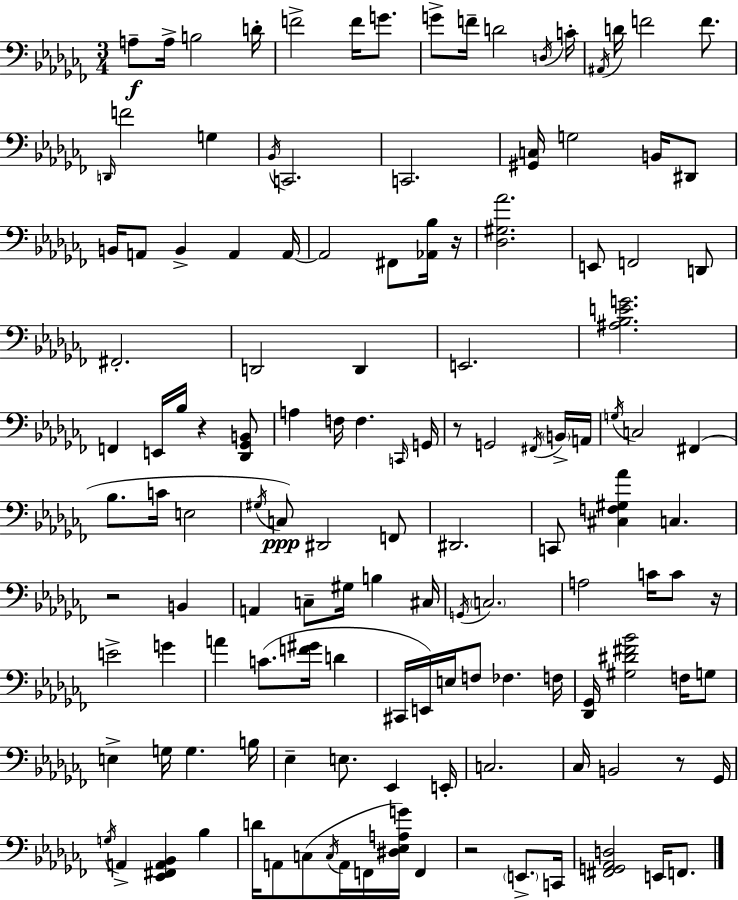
X:1
T:
M:3/4
L:1/8
K:Abm clef=bass
!f!!tenuto!=A, !accent!=A,/2 =B,4 .=D/2 | !accent!=F4 =F/2 =G3/2 | !accent!=G !tenuto!=F/2 =D4 {/=D,/2} .=C/2 | {/^A,,/2} =D/2 =F4 =F3/2 |
{=D,,/2} =F4 =G,2 | {/B,,/2} =C,,6 | =C,,6 | [^G,,=C,]/2 =G,4 =B,,/2 ^D,, |
=B,,/2 =A,, !accent!=B,,2 =A,,2 =A,,/2- | =A,,4 ^F,, [_A,,B,]/2 z/2 | [D,^G,A]6 | =E,, =F,,4 =D,, |
.^F,,6 | =D,,4 =D,,2 | =E,,6 | [^A,B,=E=G]6 |
=F,,2 =E,,/2 B,/2 z2 [D,,G,,=B,,] | =A,2 =F,/2 =F,3 {=C,,/2} =G,,/2 | z =G,,4 {/^F,,/2} !accent!=B,,/2 =A,,/2 | {/=G,/2} =C,4 (^F,,2 |
B,3/2 =C/2 =E,4 | {/^G,/2} !ppp!=C,) ^D,,4 =F,, | ^D,,6 | =C,, [^C,=F,^G,A]2 =C,3 |
z4 =B,,2 | =A,,2 !tenuto!=C, ^G,/2 =B,2 ^C,/2 | {/=G,,/2} =C,6 | =A,4 =C/2 =C z/2 |
!accent!=E4 =G2 | =A2 (=C3/2 [=F^G]/2 =D2 | ^C,,/2 =E,,/2) =E,/2 =F, _F,3 =F,/2 | [D,,G,,]/2 [^G,^D^FB]4 =F,/2 =G, |
!accent!=E,2 =G,/2 =G,3 =B,/2 | !tenuto!E,2 =E,3/2 _E,,2 .=E,,/2 | =C,6 | C,/2 =B,,4 z G,,/2 |
{/=G,/2} !accent!=A,,2 [E,,^F,,=A,,B,,]2 B,2 | =D/2 =A,, (=C, {/=C,/2} =A,,/2 =F,,/2 [^D,E,=A,=G]/2) =F,,2 | z4 !accent!=E,,3/2 =C,,/2 | [^F,,=G,,A,,=D,]4 =E,,/2 =F,,3/2 |]